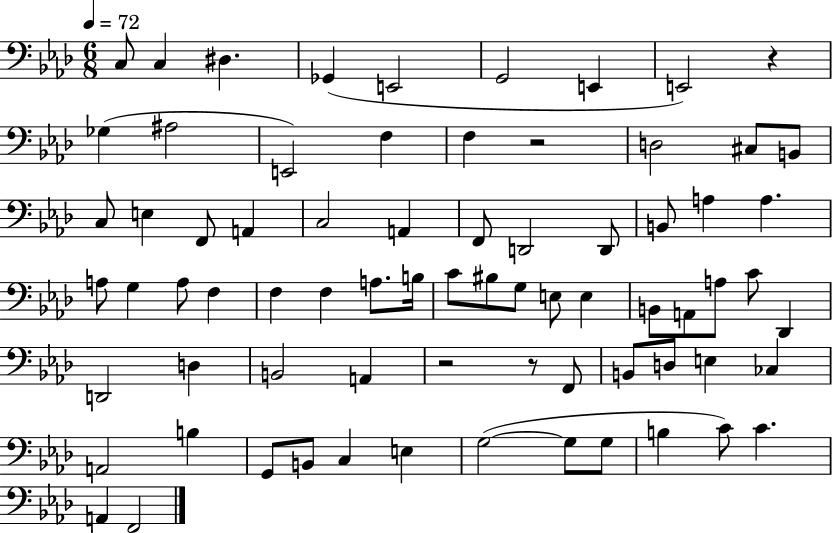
X:1
T:
M:6/8
L:1/8
Q:1/4=72
K:Ab clef=bass
C, C,2 ^D,3 | (_G,,2 =E,,4 | G,,4 =E,,2 | =E,,4) z2 |
(_G,2 ^A,4 | =E,,4) F,2 | F,2 z4 | =D,4 ^C, =B,, |
C, =E,2 F,, =A,,2 | C,4 =A,,2 | F,, =D,,4 =D,, | =B,, =A,2 =A,3 |
=A, G,2 =A, F,2 | F,2 F,2 =A,3/2 =B,/2 | C ^B, G, =E, =E,2 | =B,, =A,, =A, C D,,2 |
=D,,4 =D,2 | =B,,4 =A,,2 | z4 z F,, | =B,, =D, =E,2 _C,2 |
=A,,4 =B,2 | G,, =B,, C,2 =E,2 | (G,4- G, G, | =B,2 C) C3 |
=A,,2 F,,4 |]